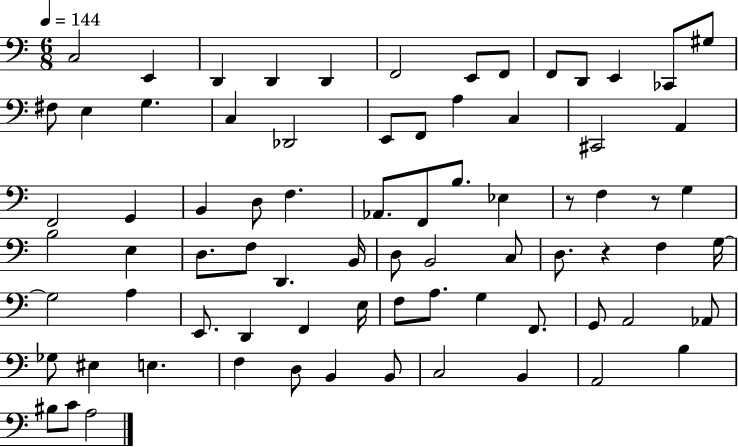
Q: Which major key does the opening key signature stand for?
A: C major